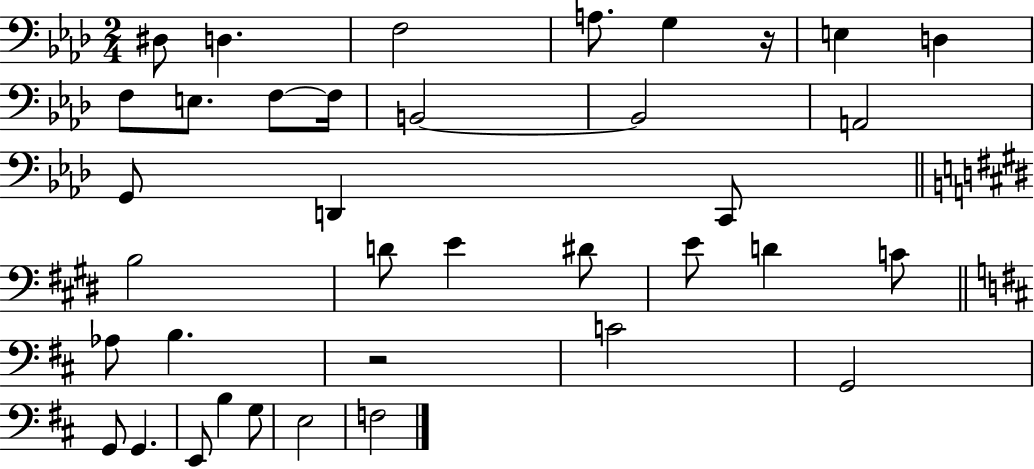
{
  \clef bass
  \numericTimeSignature
  \time 2/4
  \key aes \major
  dis8 d4. | f2 | a8. g4 r16 | e4 d4 | \break f8 e8. f8~ f16 | b,2~ | b,2 | a,2 | \break g,8 d,4 c,8 | \bar "||" \break \key e \major b2 | d'8 e'4 dis'8 | e'8 d'4 c'8 | \bar "||" \break \key b \minor aes8 b4. | r2 | c'2 | g,2 | \break g,8 g,4. | e,8 b4 g8 | e2 | f2 | \break \bar "|."
}